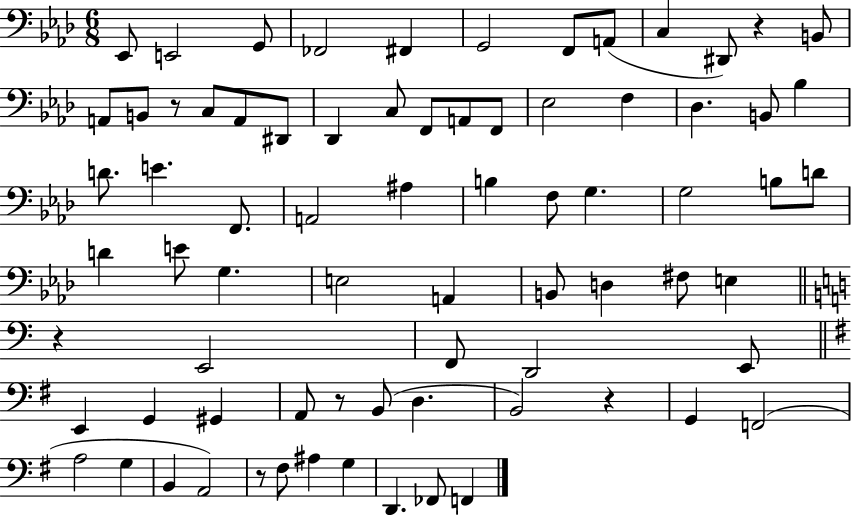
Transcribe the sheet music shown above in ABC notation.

X:1
T:
M:6/8
L:1/8
K:Ab clef=bass
E,, =E,,4 G,, | _F,,4 ^F,,2 | G,,4 F,, (=A,, | C,2 ^D,,) z2 =B,, |
=A,, =B,, z C, =A,, ^D,, | D,,2 C, F,, =A,, F,, | E,4 F,2 | D,3 =B,, _B,2 |
=D3/2 =E3 F,,3/2 | =A,,4 ^A,2 | =B,2 F, G,3 | G,4 =B, =D |
=D2 =E G,3 | =E,4 =A,,2 | =B,, =D,2 ^F, =E,2 ||
K:C clef=bass
z2 E,,4 | F,, D,,4 E,, ||
K:G clef=bass
E,,2 G,,2 ^G,,2 | A,, z (B,, D,3 | B,,4) z2 | G,,2 (=F,,4 |
A,4 G,2 | B,,2 A,,4) | z F, ^A,2 G,2 | D,,3 _F,, =F,,2 |]